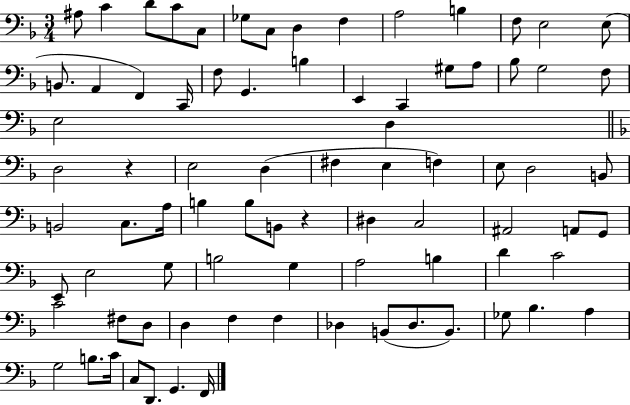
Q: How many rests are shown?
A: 2